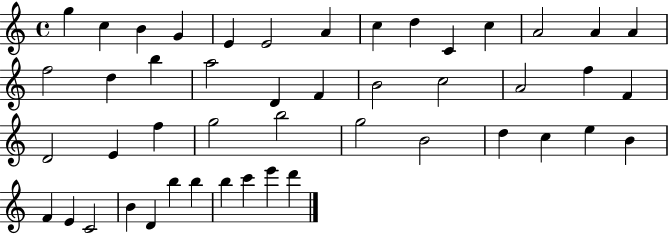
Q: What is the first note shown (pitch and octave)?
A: G5